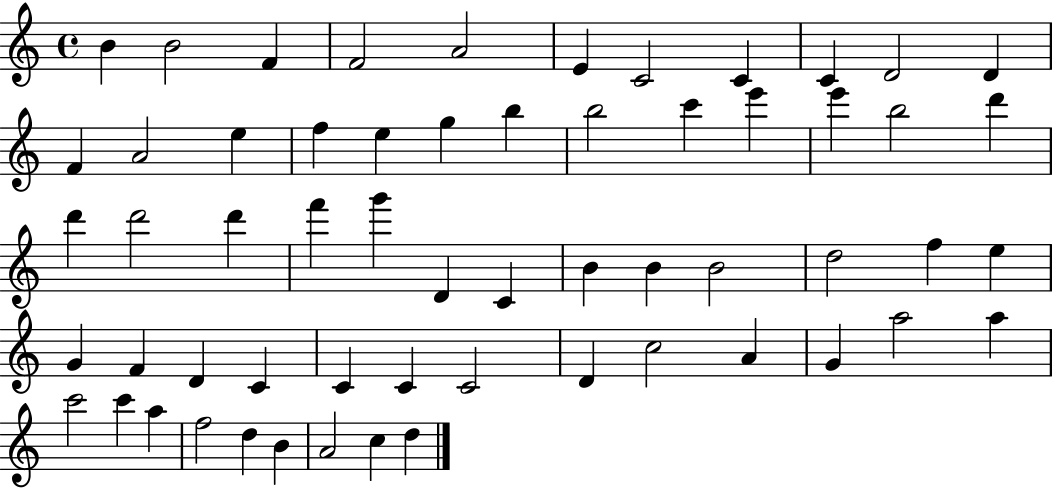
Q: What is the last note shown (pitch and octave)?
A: D5